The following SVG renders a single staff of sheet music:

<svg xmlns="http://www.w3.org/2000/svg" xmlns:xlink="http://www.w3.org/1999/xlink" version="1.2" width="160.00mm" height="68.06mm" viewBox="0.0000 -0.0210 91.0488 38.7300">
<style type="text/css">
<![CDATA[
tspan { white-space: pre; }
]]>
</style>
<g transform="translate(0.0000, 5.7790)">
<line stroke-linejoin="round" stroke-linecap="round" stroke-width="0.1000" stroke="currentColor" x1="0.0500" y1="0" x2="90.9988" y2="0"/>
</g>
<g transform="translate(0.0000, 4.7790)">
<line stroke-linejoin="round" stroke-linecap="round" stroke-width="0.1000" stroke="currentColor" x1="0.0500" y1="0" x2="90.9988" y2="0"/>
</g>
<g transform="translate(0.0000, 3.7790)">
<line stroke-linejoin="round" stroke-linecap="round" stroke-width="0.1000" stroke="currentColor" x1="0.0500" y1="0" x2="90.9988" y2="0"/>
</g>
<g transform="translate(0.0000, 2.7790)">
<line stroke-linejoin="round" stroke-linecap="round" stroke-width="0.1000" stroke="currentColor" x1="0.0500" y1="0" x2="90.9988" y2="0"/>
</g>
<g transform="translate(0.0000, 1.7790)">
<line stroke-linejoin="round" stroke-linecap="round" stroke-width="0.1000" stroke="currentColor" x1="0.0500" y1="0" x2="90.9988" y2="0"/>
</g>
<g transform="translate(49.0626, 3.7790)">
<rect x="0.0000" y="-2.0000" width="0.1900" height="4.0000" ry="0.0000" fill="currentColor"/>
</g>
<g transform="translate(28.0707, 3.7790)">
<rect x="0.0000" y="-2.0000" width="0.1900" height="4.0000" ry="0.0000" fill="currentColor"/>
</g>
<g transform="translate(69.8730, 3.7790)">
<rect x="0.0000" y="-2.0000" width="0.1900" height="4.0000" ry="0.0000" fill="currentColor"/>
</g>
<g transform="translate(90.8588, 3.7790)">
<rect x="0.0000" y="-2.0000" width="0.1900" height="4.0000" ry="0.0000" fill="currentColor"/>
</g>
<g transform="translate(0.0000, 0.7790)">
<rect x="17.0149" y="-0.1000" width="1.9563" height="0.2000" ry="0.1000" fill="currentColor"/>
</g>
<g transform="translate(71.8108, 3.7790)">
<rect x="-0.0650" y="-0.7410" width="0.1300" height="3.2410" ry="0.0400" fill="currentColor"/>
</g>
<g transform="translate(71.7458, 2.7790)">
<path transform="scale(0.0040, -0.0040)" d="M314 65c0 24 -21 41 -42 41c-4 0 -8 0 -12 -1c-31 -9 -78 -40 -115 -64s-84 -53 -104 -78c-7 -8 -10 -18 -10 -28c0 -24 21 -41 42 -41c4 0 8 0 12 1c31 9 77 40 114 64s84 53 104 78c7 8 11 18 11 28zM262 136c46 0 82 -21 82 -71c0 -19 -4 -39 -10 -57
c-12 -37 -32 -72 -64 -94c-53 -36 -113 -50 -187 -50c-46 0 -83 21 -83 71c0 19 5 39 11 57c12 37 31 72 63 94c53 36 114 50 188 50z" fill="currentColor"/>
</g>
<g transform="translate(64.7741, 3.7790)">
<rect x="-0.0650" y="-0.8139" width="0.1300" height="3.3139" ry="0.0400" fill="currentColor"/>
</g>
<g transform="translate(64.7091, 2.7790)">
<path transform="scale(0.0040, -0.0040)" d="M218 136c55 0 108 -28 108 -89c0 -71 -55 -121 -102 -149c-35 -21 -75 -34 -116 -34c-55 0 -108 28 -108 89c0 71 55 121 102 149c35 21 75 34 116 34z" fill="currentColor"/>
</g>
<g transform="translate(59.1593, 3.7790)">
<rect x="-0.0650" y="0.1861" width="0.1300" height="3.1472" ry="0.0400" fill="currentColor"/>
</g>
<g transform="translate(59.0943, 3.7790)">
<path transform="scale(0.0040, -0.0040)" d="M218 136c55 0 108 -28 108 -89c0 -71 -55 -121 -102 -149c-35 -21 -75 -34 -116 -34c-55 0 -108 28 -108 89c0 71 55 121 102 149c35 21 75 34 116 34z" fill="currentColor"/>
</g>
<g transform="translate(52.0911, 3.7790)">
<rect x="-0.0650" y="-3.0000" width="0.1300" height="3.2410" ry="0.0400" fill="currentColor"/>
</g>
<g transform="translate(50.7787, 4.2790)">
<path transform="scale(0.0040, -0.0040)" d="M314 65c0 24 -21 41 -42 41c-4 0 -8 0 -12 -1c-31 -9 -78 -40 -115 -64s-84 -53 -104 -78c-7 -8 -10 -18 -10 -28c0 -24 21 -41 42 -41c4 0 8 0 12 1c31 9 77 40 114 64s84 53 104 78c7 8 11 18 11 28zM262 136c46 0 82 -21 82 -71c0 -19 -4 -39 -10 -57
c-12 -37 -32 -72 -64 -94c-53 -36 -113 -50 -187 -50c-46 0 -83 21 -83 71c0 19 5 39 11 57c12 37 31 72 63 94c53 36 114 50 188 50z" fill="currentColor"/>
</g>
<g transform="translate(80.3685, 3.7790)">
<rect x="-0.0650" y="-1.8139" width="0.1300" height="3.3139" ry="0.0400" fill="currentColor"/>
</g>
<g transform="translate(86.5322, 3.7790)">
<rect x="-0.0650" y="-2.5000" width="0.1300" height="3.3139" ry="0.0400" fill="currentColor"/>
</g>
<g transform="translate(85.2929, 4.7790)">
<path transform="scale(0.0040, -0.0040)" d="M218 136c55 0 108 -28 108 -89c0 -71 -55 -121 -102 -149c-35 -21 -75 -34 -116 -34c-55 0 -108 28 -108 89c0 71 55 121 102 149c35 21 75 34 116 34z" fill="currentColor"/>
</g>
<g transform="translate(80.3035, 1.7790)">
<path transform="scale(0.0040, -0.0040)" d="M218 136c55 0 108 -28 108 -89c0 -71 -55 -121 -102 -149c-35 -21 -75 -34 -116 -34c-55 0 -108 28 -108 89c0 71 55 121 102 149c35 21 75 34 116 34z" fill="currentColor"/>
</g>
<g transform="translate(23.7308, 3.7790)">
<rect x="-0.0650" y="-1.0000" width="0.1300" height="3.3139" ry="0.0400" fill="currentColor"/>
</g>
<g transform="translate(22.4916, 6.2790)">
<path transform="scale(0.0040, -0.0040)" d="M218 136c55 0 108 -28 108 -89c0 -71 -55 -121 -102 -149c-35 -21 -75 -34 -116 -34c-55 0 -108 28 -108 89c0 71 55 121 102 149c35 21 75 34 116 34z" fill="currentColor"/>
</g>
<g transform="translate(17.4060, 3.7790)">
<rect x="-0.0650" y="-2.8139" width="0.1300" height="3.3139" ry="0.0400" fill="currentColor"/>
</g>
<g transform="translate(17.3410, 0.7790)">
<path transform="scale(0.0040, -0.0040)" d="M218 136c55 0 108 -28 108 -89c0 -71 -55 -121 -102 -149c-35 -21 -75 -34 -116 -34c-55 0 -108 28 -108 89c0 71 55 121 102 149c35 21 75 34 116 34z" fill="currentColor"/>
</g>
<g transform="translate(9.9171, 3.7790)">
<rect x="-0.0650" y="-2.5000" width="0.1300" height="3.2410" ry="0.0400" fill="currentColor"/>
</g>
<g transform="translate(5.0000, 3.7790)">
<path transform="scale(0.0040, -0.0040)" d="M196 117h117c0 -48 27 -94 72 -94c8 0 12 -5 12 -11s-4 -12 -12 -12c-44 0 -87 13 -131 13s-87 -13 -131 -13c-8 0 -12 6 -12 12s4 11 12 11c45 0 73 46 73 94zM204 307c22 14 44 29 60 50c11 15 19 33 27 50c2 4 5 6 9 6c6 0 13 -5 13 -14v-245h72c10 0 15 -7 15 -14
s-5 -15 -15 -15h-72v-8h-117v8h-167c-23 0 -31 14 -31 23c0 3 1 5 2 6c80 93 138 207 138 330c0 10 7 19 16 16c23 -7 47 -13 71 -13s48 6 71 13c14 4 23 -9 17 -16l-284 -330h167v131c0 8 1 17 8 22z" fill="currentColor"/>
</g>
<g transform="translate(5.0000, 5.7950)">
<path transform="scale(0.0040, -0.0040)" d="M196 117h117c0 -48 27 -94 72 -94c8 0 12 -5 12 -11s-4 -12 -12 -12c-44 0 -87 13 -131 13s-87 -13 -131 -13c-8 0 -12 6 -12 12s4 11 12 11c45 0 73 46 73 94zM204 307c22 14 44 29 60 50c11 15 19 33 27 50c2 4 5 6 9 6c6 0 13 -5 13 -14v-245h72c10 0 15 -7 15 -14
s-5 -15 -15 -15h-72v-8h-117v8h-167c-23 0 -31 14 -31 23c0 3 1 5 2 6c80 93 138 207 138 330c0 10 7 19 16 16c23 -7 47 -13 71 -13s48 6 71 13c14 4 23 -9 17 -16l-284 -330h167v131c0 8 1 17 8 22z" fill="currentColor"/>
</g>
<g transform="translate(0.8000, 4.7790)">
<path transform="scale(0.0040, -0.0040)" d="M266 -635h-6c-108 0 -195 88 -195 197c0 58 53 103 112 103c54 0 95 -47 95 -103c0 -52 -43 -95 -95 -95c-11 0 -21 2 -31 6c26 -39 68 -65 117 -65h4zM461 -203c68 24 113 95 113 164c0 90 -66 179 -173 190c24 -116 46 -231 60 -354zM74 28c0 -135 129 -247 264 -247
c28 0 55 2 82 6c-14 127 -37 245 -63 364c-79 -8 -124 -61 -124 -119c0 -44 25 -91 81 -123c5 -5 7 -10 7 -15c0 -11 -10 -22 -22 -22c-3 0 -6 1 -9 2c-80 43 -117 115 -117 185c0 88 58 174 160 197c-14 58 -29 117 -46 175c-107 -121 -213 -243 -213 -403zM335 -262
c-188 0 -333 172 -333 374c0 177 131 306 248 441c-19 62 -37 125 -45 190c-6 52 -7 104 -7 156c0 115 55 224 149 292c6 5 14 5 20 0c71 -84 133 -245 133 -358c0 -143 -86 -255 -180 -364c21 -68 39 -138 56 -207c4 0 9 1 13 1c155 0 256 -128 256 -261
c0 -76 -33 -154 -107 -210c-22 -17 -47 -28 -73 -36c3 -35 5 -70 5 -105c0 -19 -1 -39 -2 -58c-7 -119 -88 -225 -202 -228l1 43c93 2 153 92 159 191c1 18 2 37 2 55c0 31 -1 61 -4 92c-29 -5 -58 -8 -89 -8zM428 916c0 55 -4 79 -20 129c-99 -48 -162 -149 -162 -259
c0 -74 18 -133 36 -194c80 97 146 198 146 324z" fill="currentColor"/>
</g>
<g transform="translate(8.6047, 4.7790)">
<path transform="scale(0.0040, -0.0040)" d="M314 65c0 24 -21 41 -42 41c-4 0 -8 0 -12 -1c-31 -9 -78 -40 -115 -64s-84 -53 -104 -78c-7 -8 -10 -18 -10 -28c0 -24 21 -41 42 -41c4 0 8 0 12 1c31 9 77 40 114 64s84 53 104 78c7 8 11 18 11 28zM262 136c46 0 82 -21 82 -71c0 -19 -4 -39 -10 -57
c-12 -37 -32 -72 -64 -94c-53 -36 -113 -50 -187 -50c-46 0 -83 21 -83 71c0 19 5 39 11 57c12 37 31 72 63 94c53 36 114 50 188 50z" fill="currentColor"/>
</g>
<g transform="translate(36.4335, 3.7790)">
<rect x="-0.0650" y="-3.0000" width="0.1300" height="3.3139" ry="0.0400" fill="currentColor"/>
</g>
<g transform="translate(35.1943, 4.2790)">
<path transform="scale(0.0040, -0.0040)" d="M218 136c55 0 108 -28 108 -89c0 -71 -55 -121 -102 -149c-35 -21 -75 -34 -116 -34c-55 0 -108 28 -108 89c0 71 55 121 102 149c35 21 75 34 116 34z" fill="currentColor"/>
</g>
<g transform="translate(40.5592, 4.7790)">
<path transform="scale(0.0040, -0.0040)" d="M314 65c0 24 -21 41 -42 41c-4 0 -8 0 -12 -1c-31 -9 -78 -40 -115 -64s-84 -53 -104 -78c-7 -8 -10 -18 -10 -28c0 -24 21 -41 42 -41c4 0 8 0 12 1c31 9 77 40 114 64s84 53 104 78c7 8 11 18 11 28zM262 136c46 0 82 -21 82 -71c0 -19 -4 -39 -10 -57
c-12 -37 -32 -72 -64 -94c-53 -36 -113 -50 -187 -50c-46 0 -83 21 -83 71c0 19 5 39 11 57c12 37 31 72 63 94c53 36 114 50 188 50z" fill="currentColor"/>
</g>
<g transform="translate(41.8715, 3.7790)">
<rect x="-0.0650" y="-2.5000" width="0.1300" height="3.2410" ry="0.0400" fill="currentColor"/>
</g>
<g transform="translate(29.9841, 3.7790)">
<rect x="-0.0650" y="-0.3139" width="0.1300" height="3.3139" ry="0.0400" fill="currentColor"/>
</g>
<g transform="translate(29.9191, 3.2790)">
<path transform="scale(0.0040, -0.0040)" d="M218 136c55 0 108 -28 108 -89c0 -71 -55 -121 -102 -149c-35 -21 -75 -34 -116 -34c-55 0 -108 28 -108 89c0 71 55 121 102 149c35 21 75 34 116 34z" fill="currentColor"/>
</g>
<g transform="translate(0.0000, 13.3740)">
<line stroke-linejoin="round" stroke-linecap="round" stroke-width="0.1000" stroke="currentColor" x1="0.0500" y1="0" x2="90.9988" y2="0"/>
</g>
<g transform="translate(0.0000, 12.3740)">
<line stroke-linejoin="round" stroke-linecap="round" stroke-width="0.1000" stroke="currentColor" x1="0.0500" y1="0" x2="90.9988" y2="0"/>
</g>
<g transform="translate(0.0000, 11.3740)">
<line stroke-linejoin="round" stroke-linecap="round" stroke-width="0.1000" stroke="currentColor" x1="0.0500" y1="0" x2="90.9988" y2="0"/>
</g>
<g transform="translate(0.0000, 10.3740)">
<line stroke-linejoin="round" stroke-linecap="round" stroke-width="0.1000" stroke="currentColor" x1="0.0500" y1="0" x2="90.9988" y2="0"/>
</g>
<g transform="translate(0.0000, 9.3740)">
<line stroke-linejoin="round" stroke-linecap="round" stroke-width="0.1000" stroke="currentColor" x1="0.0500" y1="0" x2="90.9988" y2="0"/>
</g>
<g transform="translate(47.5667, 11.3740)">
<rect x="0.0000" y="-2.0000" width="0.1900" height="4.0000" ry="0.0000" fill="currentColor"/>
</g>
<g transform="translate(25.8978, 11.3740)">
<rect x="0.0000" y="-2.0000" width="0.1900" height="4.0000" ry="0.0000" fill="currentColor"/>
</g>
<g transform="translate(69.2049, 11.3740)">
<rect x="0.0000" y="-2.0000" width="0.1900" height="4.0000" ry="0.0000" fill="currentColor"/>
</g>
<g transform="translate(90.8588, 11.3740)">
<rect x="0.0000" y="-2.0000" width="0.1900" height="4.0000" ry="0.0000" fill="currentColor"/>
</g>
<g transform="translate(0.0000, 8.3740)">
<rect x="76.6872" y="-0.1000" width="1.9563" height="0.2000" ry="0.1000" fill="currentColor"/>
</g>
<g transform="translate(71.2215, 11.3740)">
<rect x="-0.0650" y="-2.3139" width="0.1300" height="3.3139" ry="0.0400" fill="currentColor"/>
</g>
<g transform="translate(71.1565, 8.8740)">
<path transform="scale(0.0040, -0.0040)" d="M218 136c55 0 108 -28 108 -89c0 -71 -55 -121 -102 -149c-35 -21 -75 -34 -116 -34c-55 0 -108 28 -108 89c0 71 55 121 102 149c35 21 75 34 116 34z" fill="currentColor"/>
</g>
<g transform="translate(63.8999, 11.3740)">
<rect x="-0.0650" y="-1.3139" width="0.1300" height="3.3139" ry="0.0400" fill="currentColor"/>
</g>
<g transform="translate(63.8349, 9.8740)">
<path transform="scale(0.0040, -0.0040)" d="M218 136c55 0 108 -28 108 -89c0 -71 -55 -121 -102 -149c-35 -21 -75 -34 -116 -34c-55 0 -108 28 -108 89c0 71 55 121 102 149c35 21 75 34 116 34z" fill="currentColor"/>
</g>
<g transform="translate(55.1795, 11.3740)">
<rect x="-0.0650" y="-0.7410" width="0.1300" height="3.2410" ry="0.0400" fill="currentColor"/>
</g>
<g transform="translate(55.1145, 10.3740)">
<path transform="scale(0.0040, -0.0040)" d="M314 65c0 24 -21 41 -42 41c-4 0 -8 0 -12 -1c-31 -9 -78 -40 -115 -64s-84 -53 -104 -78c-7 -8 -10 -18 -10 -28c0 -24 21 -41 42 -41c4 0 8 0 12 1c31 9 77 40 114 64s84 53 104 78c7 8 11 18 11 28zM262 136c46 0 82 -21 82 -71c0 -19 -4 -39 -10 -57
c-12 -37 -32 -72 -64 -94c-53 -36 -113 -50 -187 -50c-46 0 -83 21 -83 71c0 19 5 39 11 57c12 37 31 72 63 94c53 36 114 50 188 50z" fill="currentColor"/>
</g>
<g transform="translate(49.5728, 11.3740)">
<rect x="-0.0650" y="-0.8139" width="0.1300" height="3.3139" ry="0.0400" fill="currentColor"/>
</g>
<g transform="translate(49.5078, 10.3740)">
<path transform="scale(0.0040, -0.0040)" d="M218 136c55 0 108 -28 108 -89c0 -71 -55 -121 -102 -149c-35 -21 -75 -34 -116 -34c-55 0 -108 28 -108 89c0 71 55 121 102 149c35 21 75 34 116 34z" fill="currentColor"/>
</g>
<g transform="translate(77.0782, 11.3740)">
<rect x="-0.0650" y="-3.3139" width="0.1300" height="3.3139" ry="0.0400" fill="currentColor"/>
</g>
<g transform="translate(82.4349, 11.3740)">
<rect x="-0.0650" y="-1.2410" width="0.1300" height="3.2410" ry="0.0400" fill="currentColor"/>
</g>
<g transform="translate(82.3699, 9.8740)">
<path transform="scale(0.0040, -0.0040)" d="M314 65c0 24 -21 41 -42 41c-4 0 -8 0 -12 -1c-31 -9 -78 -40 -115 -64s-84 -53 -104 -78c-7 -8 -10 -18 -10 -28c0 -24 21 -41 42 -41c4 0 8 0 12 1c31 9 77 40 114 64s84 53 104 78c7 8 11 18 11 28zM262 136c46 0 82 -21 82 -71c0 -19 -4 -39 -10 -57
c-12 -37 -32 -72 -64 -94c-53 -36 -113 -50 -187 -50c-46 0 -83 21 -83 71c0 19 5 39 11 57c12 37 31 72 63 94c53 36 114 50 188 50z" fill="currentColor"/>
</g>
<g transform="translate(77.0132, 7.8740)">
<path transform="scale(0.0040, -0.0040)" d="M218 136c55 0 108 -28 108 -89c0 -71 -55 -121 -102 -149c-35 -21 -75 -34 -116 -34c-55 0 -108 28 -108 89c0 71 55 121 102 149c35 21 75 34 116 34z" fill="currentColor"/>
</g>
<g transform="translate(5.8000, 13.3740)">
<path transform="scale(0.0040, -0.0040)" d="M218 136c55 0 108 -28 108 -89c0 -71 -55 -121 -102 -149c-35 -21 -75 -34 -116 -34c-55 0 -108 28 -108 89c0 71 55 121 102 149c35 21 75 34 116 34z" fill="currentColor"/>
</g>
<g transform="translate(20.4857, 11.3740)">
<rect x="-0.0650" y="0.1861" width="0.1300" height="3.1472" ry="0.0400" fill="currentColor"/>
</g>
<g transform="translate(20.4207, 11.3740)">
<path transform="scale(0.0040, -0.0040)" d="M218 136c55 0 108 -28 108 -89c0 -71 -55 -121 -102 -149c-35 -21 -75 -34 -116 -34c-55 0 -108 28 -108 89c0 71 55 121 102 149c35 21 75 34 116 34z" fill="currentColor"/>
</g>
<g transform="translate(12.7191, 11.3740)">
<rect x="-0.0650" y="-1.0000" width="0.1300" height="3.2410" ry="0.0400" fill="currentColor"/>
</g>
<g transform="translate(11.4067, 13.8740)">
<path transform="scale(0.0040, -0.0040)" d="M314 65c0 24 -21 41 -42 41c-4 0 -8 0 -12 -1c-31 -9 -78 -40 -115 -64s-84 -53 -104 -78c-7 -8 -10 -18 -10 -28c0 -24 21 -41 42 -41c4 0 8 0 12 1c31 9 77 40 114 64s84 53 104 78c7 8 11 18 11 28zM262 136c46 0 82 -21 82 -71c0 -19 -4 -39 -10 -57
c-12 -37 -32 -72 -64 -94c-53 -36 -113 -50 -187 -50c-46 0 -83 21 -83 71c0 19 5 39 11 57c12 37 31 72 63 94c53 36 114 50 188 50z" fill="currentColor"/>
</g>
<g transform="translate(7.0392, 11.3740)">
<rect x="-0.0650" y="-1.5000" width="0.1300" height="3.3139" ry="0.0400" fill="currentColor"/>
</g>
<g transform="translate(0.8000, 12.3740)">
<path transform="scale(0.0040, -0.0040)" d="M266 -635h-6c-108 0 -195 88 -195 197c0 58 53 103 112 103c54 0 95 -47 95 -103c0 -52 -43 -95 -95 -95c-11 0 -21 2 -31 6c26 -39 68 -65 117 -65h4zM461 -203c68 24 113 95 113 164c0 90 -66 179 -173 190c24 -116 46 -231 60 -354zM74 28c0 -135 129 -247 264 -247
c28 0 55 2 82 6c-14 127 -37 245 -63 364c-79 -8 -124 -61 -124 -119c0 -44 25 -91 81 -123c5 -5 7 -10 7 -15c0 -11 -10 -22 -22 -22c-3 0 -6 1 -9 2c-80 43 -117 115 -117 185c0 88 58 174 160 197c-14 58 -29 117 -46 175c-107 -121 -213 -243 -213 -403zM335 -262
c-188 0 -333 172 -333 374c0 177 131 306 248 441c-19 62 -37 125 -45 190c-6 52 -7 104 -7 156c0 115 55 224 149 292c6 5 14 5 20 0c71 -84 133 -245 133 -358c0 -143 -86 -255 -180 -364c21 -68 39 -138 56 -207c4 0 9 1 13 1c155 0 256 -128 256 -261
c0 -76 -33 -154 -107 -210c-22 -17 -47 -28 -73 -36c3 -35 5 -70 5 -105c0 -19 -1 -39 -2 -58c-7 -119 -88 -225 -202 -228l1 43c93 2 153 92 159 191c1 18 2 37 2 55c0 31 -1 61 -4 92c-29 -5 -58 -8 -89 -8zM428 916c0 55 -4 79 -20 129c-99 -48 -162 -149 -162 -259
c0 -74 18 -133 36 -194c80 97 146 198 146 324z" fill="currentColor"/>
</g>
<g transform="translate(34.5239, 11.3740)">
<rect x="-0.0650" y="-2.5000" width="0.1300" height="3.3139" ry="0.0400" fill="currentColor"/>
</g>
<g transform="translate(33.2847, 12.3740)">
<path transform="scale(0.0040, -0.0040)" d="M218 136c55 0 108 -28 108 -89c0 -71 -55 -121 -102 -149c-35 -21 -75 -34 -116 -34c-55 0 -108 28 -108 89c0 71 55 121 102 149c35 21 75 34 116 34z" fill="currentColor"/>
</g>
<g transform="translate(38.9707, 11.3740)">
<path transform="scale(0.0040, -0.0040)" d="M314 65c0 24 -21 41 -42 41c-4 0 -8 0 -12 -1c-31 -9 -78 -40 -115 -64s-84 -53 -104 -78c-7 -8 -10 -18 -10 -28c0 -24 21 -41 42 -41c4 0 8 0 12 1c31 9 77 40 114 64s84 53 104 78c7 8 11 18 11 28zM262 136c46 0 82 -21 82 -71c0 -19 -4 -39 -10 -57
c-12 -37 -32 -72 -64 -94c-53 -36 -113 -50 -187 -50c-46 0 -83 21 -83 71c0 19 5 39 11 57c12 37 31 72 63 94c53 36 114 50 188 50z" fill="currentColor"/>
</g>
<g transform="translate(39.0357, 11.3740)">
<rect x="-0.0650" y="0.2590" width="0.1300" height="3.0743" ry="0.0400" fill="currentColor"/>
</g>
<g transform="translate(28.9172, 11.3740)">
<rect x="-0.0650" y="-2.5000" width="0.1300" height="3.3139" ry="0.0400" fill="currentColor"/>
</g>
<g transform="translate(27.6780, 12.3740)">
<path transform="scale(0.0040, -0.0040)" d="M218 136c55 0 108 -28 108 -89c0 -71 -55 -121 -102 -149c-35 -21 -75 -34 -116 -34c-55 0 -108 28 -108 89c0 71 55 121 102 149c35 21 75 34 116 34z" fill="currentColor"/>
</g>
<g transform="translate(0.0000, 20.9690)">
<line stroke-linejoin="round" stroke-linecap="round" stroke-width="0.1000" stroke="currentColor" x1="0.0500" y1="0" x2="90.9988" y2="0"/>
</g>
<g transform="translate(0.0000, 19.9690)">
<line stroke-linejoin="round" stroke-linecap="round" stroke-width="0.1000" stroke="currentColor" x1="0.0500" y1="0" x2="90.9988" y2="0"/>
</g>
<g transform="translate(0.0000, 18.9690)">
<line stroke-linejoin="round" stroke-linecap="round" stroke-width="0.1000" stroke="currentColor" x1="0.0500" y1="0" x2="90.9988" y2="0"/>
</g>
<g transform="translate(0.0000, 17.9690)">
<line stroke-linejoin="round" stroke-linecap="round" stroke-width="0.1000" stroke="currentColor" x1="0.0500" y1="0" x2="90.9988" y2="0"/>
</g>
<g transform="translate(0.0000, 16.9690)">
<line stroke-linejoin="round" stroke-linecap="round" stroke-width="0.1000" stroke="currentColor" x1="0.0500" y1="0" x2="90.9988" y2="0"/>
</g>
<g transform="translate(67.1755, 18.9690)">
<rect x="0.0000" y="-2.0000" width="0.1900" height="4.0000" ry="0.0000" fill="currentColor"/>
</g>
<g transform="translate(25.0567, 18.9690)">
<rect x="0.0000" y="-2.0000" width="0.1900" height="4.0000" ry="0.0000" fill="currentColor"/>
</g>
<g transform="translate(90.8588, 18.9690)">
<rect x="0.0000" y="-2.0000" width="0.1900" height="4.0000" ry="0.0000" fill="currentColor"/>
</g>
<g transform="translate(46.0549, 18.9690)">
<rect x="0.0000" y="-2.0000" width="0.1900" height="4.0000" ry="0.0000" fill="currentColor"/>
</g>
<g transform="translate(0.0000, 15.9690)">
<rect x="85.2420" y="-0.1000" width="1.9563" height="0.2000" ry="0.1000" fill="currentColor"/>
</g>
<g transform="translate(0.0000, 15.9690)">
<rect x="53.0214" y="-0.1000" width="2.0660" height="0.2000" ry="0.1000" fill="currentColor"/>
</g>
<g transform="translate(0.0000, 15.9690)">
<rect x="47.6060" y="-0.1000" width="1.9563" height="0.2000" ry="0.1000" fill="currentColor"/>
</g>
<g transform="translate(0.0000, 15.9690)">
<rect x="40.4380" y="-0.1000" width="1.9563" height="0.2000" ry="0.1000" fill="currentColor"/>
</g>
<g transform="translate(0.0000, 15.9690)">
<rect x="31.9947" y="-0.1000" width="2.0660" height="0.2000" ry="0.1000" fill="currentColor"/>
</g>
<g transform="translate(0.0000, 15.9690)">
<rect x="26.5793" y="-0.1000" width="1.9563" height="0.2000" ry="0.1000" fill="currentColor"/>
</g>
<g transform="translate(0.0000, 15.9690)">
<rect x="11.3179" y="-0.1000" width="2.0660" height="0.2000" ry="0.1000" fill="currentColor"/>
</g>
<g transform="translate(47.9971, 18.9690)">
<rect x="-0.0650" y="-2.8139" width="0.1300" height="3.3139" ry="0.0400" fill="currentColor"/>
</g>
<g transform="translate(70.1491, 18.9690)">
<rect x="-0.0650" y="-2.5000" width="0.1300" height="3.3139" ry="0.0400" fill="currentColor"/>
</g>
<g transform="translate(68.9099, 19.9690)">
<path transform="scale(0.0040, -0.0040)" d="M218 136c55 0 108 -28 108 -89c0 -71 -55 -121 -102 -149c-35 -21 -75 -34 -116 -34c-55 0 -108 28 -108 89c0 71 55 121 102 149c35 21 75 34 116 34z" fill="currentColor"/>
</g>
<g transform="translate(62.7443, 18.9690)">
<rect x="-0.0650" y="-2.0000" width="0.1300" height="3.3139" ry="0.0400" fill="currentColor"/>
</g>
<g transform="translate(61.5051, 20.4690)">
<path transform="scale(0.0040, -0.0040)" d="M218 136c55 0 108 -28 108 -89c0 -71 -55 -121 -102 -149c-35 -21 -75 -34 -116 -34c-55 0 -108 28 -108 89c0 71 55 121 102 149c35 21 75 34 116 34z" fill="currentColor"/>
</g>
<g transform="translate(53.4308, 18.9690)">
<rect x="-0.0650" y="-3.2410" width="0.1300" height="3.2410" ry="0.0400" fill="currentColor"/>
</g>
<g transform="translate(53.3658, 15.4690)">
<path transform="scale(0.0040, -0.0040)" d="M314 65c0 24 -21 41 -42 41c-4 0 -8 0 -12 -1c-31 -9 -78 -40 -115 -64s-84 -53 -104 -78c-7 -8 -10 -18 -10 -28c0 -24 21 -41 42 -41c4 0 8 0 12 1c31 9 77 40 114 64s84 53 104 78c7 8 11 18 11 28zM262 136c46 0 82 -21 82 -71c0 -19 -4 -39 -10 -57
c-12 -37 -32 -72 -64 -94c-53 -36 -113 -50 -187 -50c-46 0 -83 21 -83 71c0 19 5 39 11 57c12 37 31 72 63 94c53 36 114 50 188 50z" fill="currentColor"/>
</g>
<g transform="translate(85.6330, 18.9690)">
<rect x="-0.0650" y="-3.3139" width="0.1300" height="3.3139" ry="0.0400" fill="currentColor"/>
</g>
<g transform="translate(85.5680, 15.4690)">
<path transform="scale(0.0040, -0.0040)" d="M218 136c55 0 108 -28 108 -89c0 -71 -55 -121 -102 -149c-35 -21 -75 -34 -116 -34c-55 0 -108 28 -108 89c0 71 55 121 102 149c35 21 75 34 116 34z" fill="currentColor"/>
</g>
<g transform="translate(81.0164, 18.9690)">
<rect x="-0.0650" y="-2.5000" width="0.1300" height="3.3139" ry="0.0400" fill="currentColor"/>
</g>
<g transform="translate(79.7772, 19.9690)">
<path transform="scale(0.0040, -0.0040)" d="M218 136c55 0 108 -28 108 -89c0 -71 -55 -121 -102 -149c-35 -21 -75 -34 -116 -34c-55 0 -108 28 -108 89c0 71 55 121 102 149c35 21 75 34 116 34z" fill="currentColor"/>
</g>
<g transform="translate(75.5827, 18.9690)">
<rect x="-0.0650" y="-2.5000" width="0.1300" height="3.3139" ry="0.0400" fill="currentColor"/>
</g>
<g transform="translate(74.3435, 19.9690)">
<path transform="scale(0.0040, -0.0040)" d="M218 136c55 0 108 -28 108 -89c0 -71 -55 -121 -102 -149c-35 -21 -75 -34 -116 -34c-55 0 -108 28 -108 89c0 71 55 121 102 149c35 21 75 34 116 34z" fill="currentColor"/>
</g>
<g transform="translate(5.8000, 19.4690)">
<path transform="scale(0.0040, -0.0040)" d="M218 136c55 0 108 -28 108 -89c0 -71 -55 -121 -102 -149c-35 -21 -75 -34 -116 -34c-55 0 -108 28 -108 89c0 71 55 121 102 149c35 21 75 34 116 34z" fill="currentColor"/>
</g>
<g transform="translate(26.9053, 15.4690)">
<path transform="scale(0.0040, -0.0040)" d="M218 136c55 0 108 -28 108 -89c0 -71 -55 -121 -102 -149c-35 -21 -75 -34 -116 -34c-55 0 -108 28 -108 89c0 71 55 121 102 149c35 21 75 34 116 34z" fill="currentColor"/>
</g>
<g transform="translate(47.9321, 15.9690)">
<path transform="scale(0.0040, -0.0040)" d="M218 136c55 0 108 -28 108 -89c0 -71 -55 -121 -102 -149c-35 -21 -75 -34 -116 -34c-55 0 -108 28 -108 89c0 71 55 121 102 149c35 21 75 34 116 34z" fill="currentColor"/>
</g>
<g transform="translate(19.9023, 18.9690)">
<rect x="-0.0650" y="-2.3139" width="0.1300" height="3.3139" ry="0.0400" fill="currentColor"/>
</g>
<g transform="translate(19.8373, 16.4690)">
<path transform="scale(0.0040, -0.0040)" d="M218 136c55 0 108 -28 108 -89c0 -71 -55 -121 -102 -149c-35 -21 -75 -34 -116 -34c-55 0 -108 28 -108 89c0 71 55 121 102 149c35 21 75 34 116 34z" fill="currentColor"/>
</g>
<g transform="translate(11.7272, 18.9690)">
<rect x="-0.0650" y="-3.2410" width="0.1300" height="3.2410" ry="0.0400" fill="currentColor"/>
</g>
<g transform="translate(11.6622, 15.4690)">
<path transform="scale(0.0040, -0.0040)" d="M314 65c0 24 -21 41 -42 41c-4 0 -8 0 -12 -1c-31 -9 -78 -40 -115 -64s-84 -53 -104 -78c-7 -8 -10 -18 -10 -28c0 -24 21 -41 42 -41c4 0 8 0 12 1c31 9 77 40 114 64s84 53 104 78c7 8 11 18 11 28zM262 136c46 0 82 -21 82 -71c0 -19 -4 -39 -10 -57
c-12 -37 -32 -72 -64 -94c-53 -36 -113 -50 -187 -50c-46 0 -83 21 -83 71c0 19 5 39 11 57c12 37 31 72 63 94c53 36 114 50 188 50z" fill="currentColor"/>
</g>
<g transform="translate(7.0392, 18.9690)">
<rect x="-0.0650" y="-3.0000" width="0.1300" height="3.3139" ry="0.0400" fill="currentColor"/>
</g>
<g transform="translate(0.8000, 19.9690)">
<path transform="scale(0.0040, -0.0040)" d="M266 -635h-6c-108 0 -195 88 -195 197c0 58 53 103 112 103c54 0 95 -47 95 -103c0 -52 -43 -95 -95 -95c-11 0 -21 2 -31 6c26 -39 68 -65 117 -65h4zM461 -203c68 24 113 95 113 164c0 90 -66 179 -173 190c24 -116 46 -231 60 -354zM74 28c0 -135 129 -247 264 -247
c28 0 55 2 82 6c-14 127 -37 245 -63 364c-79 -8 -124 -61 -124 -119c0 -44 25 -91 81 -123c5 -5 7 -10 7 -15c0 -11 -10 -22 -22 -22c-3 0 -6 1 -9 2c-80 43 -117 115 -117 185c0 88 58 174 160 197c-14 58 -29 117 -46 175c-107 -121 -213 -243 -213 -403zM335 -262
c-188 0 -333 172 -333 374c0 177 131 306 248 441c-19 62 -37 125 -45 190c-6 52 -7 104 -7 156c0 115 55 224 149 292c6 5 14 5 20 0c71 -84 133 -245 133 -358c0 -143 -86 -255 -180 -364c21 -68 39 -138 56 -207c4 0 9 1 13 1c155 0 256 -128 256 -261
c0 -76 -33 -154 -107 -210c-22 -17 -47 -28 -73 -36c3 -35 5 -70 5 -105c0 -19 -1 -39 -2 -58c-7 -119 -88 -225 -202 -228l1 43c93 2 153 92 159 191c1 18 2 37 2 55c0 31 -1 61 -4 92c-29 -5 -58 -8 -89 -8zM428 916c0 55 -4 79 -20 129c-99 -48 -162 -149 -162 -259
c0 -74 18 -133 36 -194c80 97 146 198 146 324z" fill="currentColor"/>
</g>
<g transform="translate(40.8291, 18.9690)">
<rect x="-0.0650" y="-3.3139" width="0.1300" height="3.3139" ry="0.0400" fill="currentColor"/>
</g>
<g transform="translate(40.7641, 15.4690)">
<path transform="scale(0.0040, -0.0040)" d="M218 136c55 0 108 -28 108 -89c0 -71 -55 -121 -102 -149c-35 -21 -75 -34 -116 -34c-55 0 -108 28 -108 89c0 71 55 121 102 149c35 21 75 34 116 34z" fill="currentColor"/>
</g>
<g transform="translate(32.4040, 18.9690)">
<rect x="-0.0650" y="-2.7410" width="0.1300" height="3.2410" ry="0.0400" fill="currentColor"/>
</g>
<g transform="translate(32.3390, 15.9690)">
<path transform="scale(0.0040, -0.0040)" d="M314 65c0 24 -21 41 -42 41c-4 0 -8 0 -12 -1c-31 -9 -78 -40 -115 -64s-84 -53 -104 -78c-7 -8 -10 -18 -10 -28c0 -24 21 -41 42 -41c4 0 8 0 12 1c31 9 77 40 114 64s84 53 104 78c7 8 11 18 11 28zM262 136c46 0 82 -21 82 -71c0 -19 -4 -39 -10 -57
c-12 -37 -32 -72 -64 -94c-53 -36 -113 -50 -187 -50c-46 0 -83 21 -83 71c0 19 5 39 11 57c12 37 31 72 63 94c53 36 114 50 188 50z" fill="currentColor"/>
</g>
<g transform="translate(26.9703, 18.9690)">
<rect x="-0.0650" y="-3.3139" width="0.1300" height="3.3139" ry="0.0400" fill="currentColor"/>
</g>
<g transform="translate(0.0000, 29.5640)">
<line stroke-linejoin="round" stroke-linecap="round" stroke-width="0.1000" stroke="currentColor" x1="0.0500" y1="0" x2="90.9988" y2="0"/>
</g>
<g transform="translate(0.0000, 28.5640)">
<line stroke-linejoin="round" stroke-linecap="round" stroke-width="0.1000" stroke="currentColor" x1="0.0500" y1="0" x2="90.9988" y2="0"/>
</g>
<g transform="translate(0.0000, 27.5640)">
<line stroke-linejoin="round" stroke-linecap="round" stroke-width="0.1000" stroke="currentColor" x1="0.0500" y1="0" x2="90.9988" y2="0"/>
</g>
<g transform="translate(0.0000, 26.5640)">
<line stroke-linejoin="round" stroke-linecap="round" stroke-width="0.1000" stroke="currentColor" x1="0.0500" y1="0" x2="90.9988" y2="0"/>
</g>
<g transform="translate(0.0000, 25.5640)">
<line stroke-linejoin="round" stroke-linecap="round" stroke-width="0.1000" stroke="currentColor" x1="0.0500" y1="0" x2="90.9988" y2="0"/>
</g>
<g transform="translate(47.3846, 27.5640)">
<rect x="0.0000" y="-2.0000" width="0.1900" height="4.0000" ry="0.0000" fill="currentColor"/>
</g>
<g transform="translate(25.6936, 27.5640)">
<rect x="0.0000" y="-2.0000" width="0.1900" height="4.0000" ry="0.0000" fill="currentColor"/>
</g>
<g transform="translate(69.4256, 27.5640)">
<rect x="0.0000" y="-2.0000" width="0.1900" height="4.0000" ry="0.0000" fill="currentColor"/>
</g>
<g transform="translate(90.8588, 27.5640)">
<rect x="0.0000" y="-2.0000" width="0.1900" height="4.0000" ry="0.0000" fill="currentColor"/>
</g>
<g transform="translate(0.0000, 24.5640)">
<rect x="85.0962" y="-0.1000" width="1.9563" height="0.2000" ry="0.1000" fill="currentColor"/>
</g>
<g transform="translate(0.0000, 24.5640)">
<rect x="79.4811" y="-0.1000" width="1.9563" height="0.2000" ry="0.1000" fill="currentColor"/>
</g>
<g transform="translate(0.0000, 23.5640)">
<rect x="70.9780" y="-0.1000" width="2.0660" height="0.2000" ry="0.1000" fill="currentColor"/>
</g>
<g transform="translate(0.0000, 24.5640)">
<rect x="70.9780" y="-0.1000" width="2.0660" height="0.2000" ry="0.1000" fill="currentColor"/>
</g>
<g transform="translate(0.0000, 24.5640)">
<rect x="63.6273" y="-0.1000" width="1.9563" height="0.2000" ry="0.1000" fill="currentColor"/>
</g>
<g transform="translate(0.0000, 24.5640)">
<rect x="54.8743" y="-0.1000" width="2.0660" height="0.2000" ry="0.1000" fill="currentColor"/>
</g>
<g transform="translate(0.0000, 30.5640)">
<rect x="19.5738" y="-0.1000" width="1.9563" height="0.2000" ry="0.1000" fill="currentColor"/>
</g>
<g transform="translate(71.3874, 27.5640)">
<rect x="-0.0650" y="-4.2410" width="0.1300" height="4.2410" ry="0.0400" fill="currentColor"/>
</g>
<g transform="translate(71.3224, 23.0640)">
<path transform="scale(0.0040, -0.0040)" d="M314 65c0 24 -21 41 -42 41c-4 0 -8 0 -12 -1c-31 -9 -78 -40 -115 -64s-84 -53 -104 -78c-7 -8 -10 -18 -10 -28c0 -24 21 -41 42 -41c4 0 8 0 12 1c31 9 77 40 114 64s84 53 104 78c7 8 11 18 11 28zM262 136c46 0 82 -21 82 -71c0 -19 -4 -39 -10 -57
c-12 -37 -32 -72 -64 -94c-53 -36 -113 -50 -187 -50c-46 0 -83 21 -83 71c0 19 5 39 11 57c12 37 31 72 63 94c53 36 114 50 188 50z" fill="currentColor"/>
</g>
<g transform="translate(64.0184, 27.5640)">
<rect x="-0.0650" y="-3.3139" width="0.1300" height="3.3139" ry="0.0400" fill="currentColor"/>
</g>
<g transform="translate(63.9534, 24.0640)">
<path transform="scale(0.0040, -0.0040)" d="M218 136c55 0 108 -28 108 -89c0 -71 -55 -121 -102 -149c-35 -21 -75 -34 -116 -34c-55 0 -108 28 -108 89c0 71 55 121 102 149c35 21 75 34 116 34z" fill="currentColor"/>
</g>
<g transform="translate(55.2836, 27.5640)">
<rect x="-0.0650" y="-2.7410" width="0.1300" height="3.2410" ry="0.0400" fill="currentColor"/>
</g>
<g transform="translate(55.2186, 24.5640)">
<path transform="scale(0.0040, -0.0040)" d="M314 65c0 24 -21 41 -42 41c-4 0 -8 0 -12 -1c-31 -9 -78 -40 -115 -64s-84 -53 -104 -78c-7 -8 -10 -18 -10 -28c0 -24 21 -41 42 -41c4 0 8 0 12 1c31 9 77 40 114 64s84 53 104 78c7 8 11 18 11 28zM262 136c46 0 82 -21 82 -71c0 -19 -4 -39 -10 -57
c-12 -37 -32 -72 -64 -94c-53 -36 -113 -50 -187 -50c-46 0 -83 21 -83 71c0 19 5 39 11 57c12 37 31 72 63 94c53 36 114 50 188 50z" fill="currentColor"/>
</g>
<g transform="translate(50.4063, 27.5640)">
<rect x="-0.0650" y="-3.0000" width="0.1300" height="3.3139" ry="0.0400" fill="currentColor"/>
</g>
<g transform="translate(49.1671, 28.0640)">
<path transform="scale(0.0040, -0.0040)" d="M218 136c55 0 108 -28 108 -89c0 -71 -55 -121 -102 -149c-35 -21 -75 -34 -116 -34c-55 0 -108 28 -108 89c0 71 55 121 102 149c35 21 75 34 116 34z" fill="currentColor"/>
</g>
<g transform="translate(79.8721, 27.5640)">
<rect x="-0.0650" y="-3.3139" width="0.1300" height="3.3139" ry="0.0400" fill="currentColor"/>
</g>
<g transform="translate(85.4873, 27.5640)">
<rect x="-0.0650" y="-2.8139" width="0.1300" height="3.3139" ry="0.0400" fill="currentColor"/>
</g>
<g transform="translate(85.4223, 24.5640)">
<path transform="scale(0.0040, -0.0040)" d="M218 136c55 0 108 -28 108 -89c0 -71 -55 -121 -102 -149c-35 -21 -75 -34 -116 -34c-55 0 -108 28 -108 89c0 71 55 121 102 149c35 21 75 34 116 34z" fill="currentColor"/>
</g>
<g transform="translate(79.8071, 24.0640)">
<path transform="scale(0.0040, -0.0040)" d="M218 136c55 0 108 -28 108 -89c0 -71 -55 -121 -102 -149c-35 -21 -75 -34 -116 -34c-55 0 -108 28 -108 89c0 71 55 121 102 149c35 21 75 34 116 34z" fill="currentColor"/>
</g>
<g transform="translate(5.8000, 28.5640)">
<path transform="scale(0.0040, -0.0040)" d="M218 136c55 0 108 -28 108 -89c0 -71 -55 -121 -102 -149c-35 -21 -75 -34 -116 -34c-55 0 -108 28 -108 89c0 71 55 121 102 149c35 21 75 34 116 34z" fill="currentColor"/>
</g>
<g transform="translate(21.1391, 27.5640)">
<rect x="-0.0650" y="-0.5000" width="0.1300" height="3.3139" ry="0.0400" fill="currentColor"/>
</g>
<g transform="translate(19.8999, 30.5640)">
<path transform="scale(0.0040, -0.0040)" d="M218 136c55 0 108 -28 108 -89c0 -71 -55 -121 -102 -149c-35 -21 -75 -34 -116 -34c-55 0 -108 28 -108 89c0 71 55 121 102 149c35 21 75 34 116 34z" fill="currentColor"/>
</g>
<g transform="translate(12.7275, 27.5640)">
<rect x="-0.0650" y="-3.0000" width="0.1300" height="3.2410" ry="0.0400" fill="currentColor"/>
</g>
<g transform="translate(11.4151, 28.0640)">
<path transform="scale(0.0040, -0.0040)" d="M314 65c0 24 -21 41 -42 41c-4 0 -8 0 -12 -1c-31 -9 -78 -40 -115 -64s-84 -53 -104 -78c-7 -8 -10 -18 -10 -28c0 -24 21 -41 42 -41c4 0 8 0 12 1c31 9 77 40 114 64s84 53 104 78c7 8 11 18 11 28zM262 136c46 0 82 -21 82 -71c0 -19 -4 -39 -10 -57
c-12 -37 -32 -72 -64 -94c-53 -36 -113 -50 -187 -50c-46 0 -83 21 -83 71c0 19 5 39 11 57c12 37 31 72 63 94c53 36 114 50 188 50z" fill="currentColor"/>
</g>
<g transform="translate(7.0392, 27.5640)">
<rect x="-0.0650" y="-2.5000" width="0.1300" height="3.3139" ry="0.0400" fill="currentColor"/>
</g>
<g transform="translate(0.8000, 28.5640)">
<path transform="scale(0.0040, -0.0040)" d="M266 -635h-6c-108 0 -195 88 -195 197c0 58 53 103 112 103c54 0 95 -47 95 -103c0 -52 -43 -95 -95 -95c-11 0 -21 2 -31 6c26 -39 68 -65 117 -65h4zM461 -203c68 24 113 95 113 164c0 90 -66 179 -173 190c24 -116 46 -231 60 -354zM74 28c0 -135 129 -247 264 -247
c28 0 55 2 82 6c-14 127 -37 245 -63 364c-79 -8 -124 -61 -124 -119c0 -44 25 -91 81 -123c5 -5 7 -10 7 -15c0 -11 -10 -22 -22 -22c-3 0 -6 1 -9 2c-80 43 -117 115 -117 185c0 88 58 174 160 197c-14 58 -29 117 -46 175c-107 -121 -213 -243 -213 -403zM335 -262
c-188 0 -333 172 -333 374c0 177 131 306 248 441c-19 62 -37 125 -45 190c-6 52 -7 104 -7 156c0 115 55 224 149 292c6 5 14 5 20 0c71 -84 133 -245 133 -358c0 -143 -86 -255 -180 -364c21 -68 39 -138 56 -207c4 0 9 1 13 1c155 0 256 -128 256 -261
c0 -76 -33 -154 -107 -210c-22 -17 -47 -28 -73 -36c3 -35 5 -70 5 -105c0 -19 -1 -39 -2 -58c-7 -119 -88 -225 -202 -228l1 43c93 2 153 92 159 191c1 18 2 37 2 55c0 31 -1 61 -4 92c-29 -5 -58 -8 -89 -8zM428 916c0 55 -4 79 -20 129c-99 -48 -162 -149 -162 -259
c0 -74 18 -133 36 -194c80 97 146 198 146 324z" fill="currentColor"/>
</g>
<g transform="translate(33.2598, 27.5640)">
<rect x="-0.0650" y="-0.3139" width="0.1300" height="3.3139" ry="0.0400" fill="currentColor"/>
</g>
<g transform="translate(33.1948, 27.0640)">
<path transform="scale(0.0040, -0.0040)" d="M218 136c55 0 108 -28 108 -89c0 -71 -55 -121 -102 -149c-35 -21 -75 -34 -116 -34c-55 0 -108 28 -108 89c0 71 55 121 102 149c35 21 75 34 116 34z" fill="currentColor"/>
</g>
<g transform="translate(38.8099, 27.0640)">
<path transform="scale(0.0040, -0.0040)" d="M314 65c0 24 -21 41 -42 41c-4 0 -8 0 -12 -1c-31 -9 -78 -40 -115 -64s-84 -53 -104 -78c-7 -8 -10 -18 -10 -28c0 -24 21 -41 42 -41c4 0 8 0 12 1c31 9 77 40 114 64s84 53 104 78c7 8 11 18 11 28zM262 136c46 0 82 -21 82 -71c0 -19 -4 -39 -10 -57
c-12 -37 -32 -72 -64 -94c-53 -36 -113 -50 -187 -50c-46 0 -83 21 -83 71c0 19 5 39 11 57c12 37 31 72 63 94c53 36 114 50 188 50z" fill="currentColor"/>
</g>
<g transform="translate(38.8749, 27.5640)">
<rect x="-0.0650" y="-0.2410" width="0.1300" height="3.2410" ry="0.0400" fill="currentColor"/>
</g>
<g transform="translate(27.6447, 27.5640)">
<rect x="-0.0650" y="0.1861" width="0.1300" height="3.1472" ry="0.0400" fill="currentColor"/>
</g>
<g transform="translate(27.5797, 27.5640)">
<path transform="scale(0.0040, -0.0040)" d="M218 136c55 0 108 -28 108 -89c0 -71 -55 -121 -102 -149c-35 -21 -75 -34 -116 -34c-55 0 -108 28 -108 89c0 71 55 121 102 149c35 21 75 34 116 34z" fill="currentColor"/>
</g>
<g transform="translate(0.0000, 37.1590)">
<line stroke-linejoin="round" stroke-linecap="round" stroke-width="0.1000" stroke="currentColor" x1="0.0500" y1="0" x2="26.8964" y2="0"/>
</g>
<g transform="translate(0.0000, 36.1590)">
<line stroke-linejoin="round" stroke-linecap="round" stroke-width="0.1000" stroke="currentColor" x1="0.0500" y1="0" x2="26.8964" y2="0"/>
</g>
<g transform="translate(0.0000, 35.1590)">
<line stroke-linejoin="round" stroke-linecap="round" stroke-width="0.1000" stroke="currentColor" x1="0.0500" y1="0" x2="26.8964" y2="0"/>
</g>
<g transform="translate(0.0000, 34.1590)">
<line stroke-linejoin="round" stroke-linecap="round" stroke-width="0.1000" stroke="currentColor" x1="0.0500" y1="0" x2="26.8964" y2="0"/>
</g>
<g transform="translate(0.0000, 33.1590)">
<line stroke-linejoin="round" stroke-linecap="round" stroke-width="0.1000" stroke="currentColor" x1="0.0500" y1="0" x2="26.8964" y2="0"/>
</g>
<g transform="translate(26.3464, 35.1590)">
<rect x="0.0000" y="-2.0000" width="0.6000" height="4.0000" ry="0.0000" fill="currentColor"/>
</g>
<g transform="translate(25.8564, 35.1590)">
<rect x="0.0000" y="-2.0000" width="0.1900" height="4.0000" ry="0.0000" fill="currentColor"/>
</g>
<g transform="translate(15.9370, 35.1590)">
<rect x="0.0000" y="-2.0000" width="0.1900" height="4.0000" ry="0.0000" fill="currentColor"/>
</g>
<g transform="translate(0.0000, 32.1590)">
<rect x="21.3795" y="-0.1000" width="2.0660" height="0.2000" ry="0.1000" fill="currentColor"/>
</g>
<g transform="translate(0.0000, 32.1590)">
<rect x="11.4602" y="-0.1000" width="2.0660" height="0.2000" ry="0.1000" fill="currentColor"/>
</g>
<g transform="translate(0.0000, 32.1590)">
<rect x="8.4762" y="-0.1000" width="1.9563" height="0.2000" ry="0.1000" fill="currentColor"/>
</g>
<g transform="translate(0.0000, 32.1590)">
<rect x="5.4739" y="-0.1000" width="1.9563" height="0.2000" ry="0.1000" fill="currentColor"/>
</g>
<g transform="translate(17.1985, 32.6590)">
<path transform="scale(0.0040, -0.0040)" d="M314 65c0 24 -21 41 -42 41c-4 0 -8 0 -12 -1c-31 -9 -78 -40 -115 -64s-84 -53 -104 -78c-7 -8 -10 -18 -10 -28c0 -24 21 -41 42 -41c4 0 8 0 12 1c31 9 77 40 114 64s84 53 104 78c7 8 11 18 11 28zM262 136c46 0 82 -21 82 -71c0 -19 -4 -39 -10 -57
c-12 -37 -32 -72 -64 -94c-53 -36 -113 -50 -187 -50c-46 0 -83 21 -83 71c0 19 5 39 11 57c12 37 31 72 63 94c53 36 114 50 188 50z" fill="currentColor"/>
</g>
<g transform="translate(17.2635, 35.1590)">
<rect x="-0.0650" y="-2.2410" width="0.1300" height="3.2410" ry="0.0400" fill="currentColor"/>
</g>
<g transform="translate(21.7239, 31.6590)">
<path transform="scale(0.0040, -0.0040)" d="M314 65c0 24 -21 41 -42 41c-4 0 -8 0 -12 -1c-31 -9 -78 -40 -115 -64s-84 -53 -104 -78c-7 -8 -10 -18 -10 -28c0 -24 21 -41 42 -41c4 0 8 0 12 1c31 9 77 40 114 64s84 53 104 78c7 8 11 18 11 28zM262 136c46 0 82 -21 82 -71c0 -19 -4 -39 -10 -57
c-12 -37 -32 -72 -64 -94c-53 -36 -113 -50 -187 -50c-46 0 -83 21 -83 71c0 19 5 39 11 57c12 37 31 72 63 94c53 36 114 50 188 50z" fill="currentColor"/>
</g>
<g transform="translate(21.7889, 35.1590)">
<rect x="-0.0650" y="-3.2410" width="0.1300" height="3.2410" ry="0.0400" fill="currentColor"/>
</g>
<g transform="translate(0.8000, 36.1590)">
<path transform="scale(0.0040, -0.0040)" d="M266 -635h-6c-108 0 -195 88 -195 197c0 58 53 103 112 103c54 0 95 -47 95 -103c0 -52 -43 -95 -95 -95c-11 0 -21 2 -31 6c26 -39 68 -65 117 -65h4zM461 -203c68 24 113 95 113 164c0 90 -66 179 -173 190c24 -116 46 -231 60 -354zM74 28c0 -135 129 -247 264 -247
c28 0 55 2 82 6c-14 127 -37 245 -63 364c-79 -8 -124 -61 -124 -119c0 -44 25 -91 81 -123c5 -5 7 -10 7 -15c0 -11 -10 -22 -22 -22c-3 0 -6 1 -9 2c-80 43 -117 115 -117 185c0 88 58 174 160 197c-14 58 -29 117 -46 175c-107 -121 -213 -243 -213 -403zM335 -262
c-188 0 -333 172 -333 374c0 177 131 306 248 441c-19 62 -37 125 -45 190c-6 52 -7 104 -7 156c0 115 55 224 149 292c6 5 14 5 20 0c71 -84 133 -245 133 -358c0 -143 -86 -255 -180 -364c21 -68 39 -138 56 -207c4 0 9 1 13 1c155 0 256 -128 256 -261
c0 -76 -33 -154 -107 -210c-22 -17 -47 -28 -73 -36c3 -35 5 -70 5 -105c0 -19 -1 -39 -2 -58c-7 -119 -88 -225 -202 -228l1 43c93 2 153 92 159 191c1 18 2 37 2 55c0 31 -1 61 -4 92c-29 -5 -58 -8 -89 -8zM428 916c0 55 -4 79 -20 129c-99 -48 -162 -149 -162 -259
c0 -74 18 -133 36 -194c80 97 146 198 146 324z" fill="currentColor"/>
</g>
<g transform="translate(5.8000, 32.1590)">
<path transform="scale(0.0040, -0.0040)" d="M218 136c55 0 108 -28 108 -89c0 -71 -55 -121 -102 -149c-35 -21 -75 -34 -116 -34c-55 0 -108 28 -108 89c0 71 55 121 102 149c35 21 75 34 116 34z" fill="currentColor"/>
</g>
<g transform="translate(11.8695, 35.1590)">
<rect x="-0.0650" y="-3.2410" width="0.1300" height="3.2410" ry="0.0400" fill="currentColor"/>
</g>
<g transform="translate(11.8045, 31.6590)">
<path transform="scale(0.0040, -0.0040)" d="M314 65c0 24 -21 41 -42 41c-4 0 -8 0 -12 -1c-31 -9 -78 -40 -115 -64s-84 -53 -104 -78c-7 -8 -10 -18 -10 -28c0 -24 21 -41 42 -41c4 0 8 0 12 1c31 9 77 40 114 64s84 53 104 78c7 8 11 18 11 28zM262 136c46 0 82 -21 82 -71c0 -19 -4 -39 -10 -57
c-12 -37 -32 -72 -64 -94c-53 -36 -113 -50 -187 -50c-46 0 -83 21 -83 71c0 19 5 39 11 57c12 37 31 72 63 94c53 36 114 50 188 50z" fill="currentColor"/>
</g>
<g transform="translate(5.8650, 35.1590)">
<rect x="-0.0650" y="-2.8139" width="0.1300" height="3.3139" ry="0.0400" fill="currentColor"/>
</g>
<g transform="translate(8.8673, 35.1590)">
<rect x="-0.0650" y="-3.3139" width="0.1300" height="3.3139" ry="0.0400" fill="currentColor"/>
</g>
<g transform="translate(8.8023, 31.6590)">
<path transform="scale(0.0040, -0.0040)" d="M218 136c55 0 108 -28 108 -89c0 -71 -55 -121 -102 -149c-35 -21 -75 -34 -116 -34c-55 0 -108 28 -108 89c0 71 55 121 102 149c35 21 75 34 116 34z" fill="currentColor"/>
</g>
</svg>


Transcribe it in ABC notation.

X:1
T:
M:4/4
L:1/8
K:C
G4 a2 D2 | c2 A2 G4 | A4 B2 d2 | d4 f2 G2 |
E2 D4 B2 | G2 G2 B4 | d2 d4 e2 | g2 b2 e4 |
A2 b4 g2 | b2 a4 b2 | a2 b4 F2 | G2 G2 G2 b2 |
G2 A4 C2 | B2 c2 c4 | A2 a4 b2 | d'4 b2 a2 |
a2 b2 b4 | g4 b4 |]